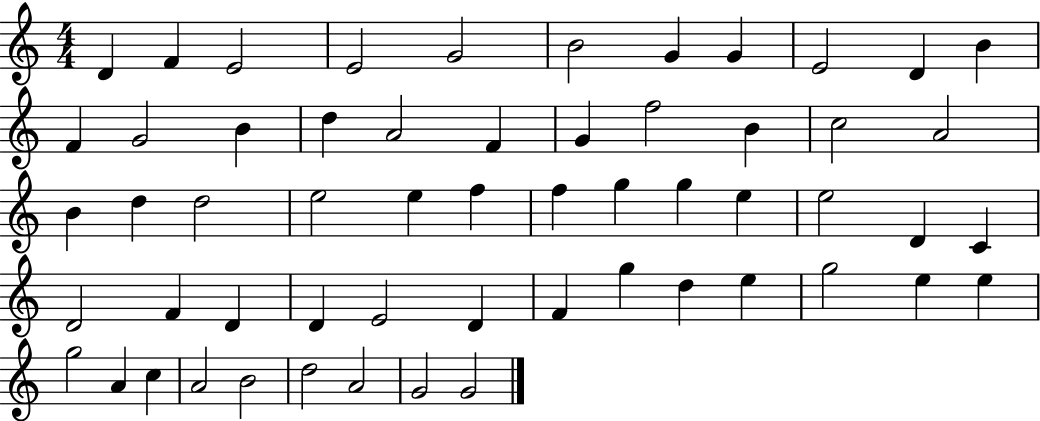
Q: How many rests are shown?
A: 0